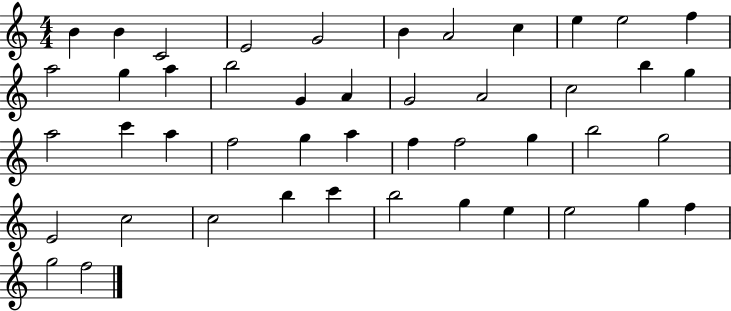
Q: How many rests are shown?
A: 0